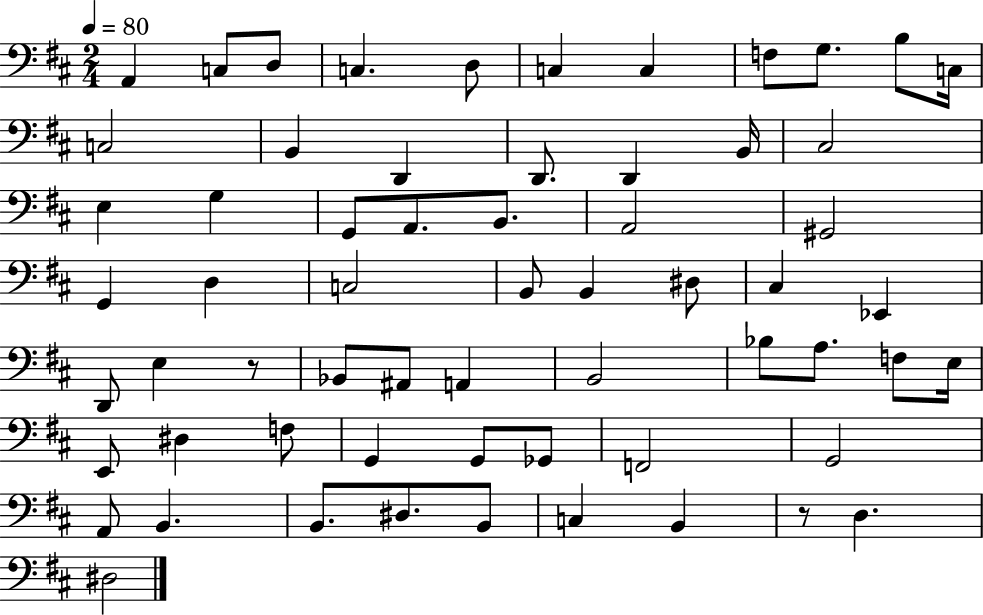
A2/q C3/e D3/e C3/q. D3/e C3/q C3/q F3/e G3/e. B3/e C3/s C3/h B2/q D2/q D2/e. D2/q B2/s C#3/h E3/q G3/q G2/e A2/e. B2/e. A2/h G#2/h G2/q D3/q C3/h B2/e B2/q D#3/e C#3/q Eb2/q D2/e E3/q R/e Bb2/e A#2/e A2/q B2/h Bb3/e A3/e. F3/e E3/s E2/e D#3/q F3/e G2/q G2/e Gb2/e F2/h G2/h A2/e B2/q. B2/e. D#3/e. B2/e C3/q B2/q R/e D3/q. D#3/h